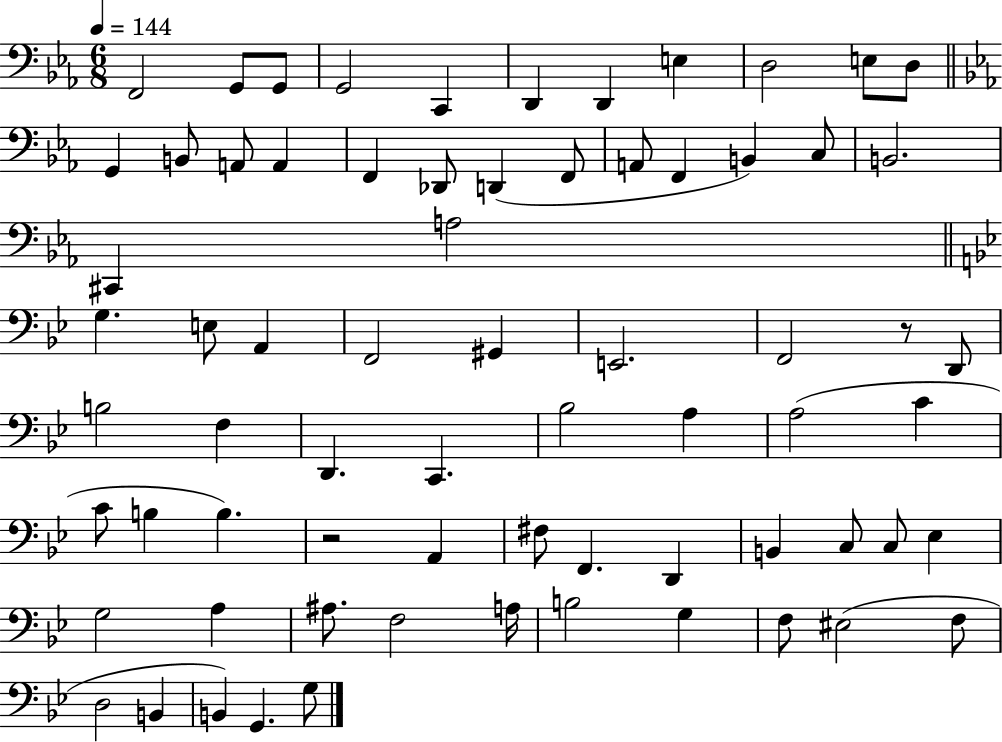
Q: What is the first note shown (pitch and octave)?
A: F2